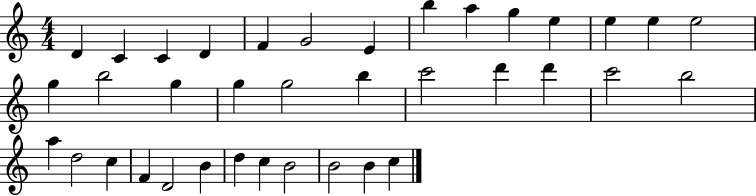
D4/q C4/q C4/q D4/q F4/q G4/h E4/q B5/q A5/q G5/q E5/q E5/q E5/q E5/h G5/q B5/h G5/q G5/q G5/h B5/q C6/h D6/q D6/q C6/h B5/h A5/q D5/h C5/q F4/q D4/h B4/q D5/q C5/q B4/h B4/h B4/q C5/q